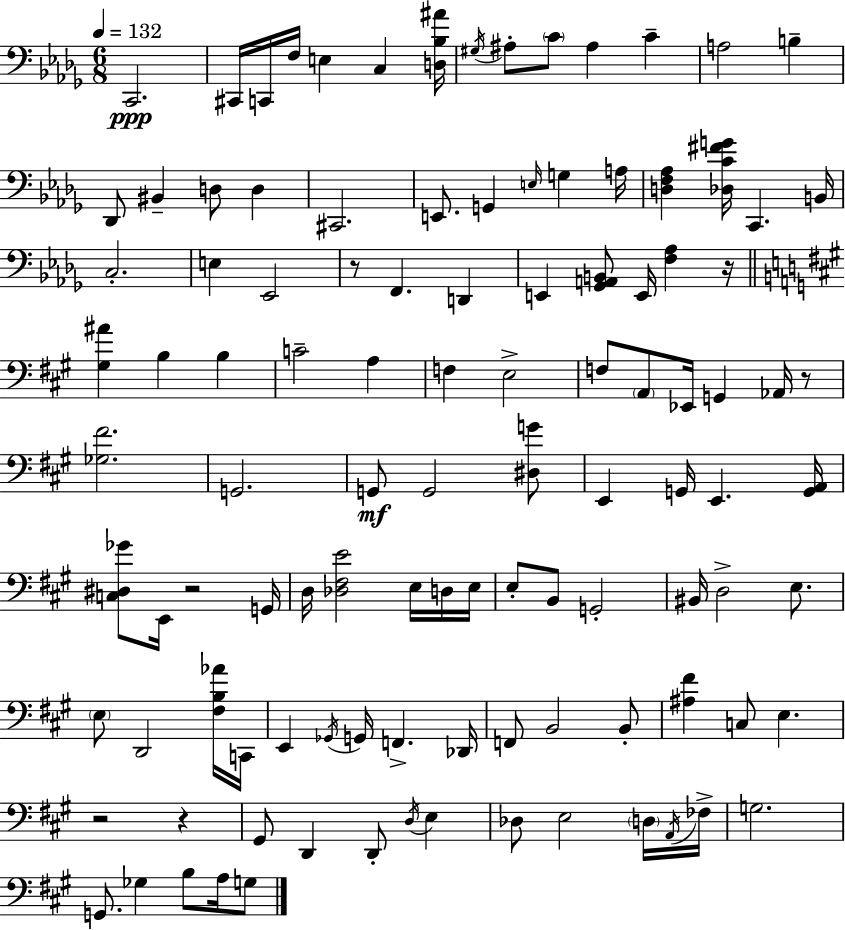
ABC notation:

X:1
T:
M:6/8
L:1/8
Q:1/4=132
K:Bbm clef=bass
!ppp!C,,6 | ^C,,/2 =C,,/2 F,/2 =E,2 =C,2 [=D,B,^A]/2 | {/^G,/2} .^A, C ^A,2 !tenuto!C2 | =A,4 !tenuto!=B,2 |
D,, !tenuto!^B,,2 =D, =D,2 | ^C,,6 | =E,,3/2 =G,,2 {=E,/2} =G,2 =A,/2 | [=D,F,A,]2 [_D,C^F=G]/2 C,,3 =B,,/2 |
.C,6 | =E,2 _E,,4 | z F,,3 =D,,2 | =E,,2 [G,,=A,,=B,,] =E,,/2 [F,_A,]2 z/2 ||
K:A clef=bass
[G,^A]2 B,2 B,2 | !tenuto!=C4 A,2 | =F,2 !accent!E,4 | =F, A,, _E,,/2 =G,,2 _A,,/2 z |
[_G,F]6 | =G,,6 | !mf!=G,, =G,,4 [^D,=G] | E,,2 =G,,/2 E,,3 [=G,,A,,]/2 |
[=C,^D,_G] E,,/2 z4 =G,,/2 | D,/2 [_D,F,E]4 E,/2 =D,/2 E,/2 | .E, B,, .=G,,4 | ^B,,/2 !accent!D,4 E,3/2 |
E, D,,4 [F,B,_A]/2 =C,,/2 | E,,2 {/_G,,/2} =G,,/2 !accent!=F,,3 _D,,/2 | =F,, B,,4 .B,, | [^A,F]2 =C, E,3 |
z4 z2 | G,, D,,2 .D,, {/D,/2} E,2 | _D, E,4 =D,/2 {/A,,/2} !accent!_F,/2 | =G,6 |
=G,,3/2 _G,2 B, A,/2 =G, |]